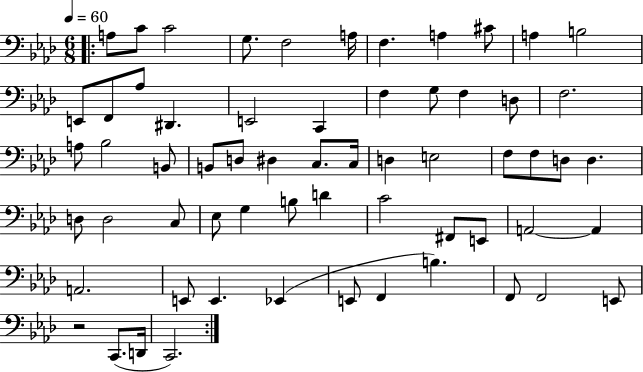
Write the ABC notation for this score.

X:1
T:
M:6/8
L:1/8
Q:1/4=60
K:Ab clef=bass
|: =A, C C4 | G,3/2 F,4 =A,/2 | F,3 =A,2 ^C | =A,2 =B,4 |
=E,, F,, A, ^D,,3 | =E,,4 C,,2 | F,2 G, F,2 =D, | F,6 |
=A, B,4 =B,, | =B,, =D, ^D,2 C,3/2 C,/2 | =D,2 =E,4 | F, F, =D, =D,3 |
=D, =D,4 C, | E, G,2 =B, =D2 | C4 ^F,, =E,, | =A,,4- =A,,2 |
=A,,6 | =E,, =E,,3 (_E,,2 | =E,, F,,2 =B,3) | F,, F,,4 =E,, |
z4 (C,,3/2 =D,,/2 | C,,6) :|